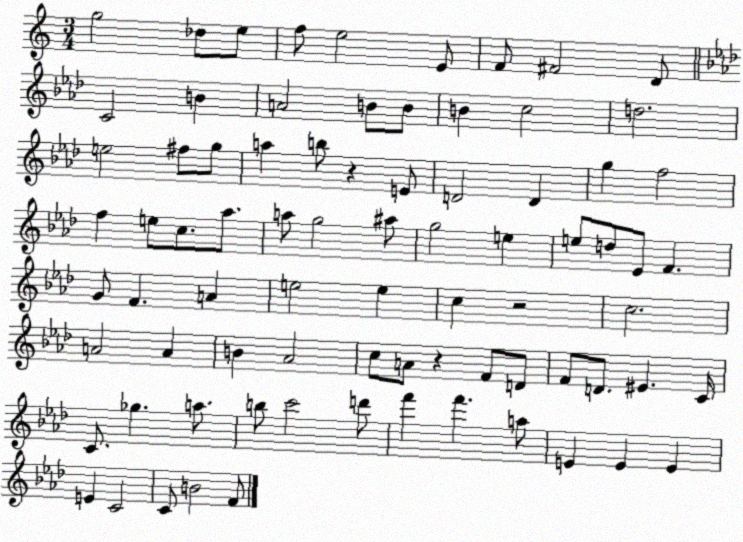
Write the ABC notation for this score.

X:1
T:
M:3/4
L:1/8
K:C
g4 _d e | f e4 E | F ^F4 D ||
K:Fm
C4 =B2 | =A4 =B =B | =B2 c4 | =d6 |
=e4 ^f g | =a2 =b z2 =E | =D4 =D2 | g2 f4 |
f2 =e c3/2 a3/2 | =a g4 ^a | g4 =e2 | =e =d _E F3 |
G F3 =A2 | =e4 =e2 | c2 z4 | c6 |
=A4 =A2 | =B2 A4 | c =A z2 F =D | F =D3/2 ^E3 C/2 |
C3/2 _g3 =a3/2 | =b c'4 =d' | f'2 f'3 =a | =E2 =E2 =E2 |
=E2 C4 | C =B4 F |]